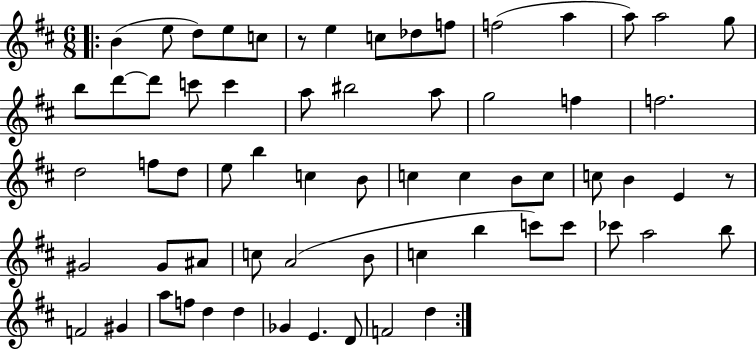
B4/q E5/e D5/e E5/e C5/e R/e E5/q C5/e Db5/e F5/e F5/h A5/q A5/e A5/h G5/e B5/e D6/e D6/e C6/e C6/q A5/e B#5/h A5/e G5/h F5/q F5/h. D5/h F5/e D5/e E5/e B5/q C5/q B4/e C5/q C5/q B4/e C5/e C5/e B4/q E4/q R/e G#4/h G#4/e A#4/e C5/e A4/h B4/e C5/q B5/q C6/e C6/e Cb6/e A5/h B5/e F4/h G#4/q A5/e F5/e D5/q D5/q Gb4/q E4/q. D4/e F4/h D5/q